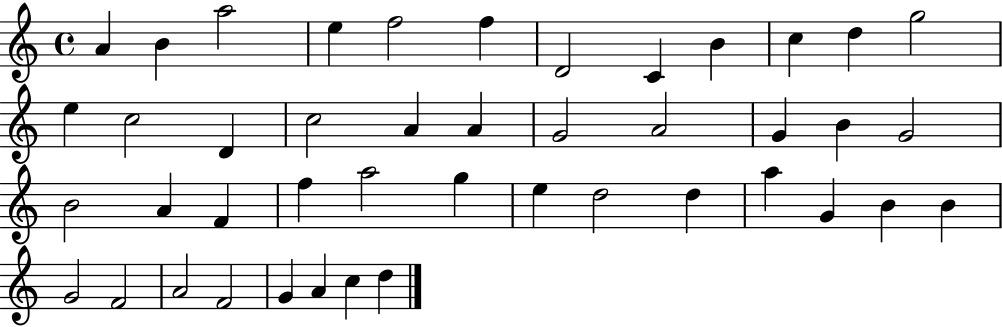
A4/q B4/q A5/h E5/q F5/h F5/q D4/h C4/q B4/q C5/q D5/q G5/h E5/q C5/h D4/q C5/h A4/q A4/q G4/h A4/h G4/q B4/q G4/h B4/h A4/q F4/q F5/q A5/h G5/q E5/q D5/h D5/q A5/q G4/q B4/q B4/q G4/h F4/h A4/h F4/h G4/q A4/q C5/q D5/q